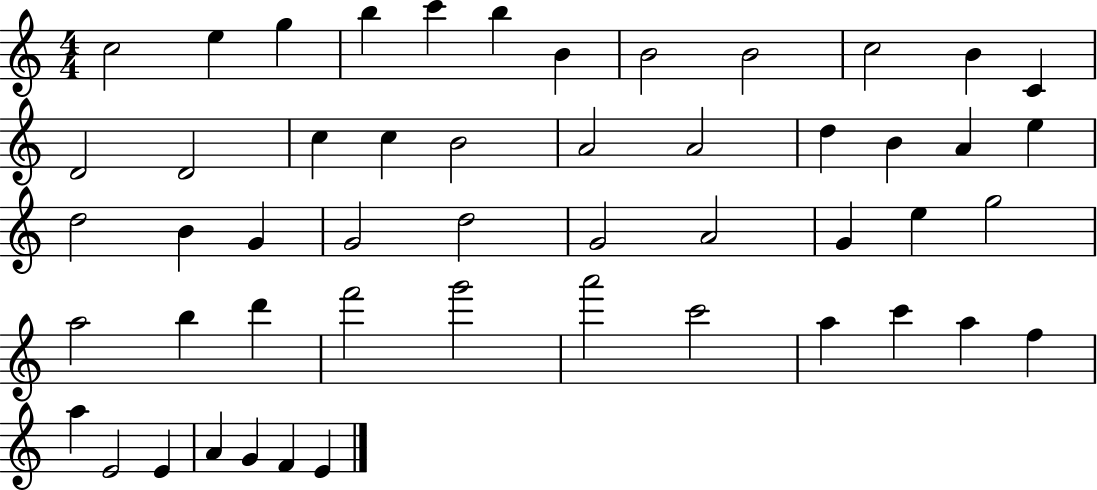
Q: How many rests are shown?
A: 0